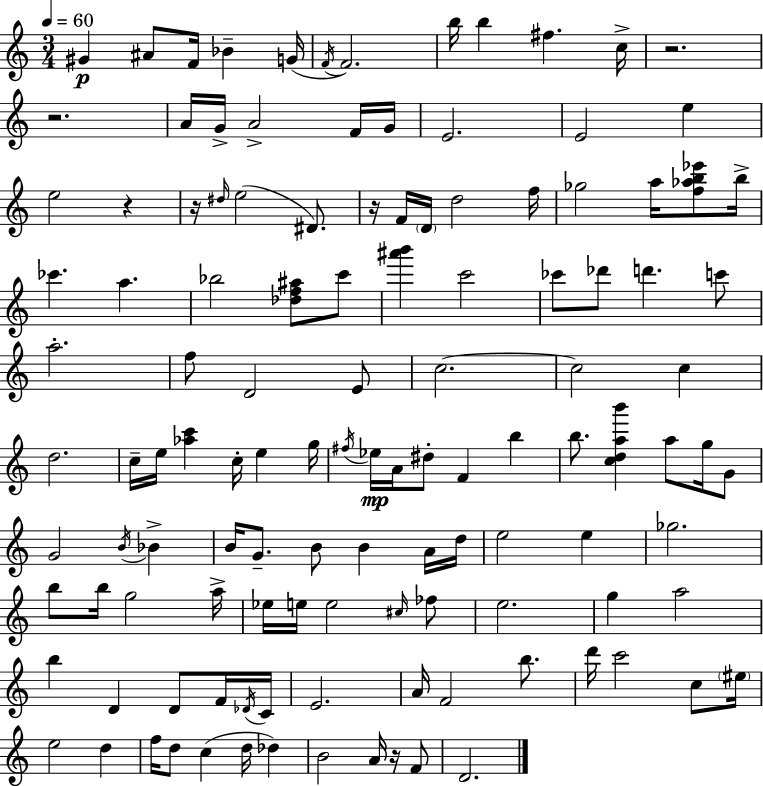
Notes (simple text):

G#4/q A#4/e F4/s Bb4/q G4/s {F4/s} F4/h. B5/s B5/q F#5/q. C5/s R/h. R/h. A4/s G4/s A4/h F4/s G4/s E4/h. E4/h E5/q E5/h R/q R/s {D#5/s} E5/h D#4/e. R/s F4/s D4/s D5/h F5/s Gb5/h A5/s [F5,Ab5,B5,Eb6]/e B5/s Cb6/q. A5/q. Bb5/h [Db5,F5,A#5]/e C6/e [A#6,B6]/q C6/h Cb6/e Db6/e D6/q. C6/e A5/h. F5/e D4/h E4/e C5/h. C5/h C5/q D5/h. C5/s E5/s [Ab5,C6]/q C5/s E5/q G5/s {F#5/s} Eb5/s A4/s D#5/e F4/q B5/q B5/e. [C5,D5,A5,B6]/q A5/e G5/s G4/e G4/h {B4/s} Bb4/q B4/s G4/e. B4/e B4/q A4/s D5/s E5/h E5/q Gb5/h. B5/e B5/s G5/h A5/s Eb5/s E5/s E5/h {C#5/s} Fb5/e E5/h. G5/q A5/h B5/q D4/q D4/e F4/s {Db4/s} C4/s E4/h. A4/s F4/h B5/e. D6/s C6/h C5/e E#5/s E5/h D5/q F5/s D5/e C5/q D5/s Db5/q B4/h A4/s R/s F4/e D4/h.